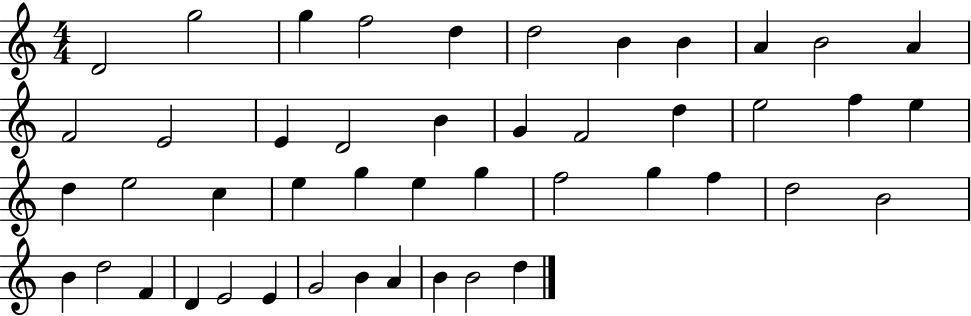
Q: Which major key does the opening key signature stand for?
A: C major